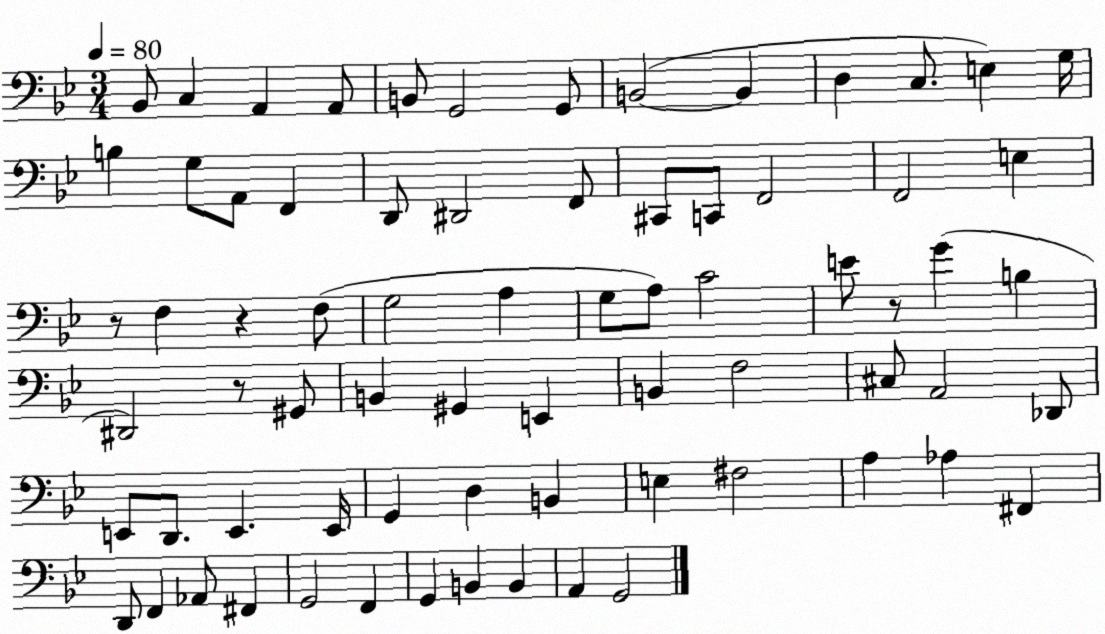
X:1
T:
M:3/4
L:1/8
Q:1/4=80
K:Bb clef=bass
B,, C,2 A,,2 A,, | =B,, G,,4 G,, | (=B,,4- =B,,2 | D,2 C,3/2 =E,2) G,/2 |
=B,2 G, A,, F,,2 | D,, ^D,,4 F,, | ^C,, =C,, F,,4 | F,,4 =E,2 |
z F,2 z2 (F, | G,4 A,2 | G, A,) C4 | =E z (G2 =B,2 |
^D,,4) z ^G,, | =B,,2 ^G,,2 =E,,2 | =B,,2 F,4 | ^C, A,,4 _D,, |
=E,, D,,3/2 =E,,3 =E,,/2 | G,,2 D,2 =B,,2 | =E,2 ^F,4 | A,2 _A,2 ^F,,2 |
D,, F,,2 _A,, ^F,,2 | G,,4 F,,2 | G,,2 =B,,2 =B,,2 | A,,2 G,,4 |]